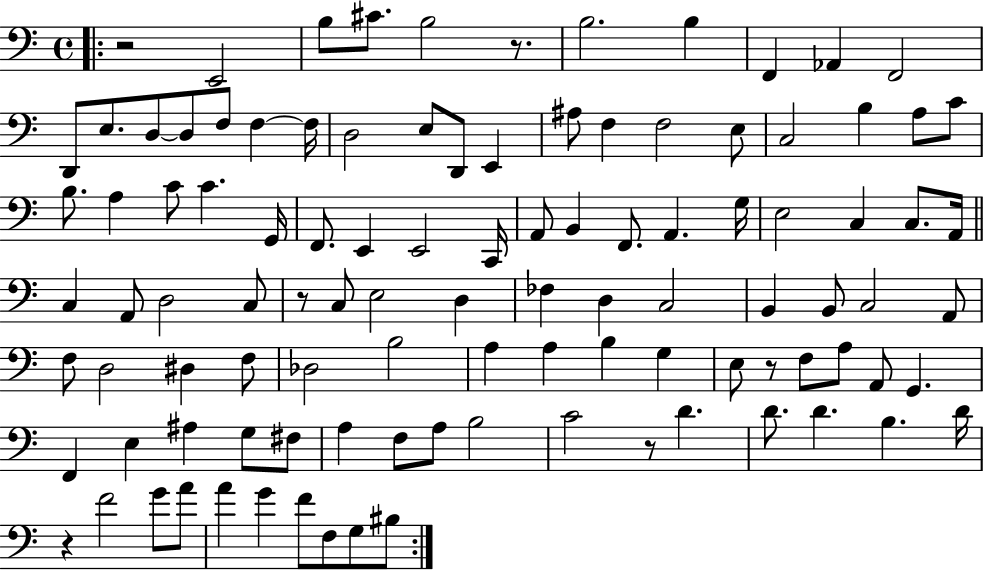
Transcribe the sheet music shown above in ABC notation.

X:1
T:
M:C
L:1/8
K:C clef=bass
|: z4 E,,4 | B, ^C3/2 B,4 z3/2 | B,6 B,2 | F,,2 _A,,2 F,,4 |
D,, E,3/2 D,- D, F, F,2- F,/2 | D,4 E, D,, E,,2 | ^A, F,2 F,4 E, | C,4 B,2 A, C |
B,3/2 A,2 C C3 G,,/2 | F,,3/2 E,,2 E,,4 C,,/2 | A,, B,,2 F,,3/2 A,,3 G,/2 | E,4 C,2 C,3/2 A,,/2 ||
K:C clef=bass
C,2 A,, D,4 C, | z C, E,4 D,2 | _F,2 D,2 C,4 | B,,2 B,, C,4 A,, |
F, D,4 ^D,2 F, | _D,4 B,4 | A,2 A,2 B,2 G,2 | E, z F, A, A,, G,,3 |
F,,2 E,2 ^A,2 G, ^F, | A,2 F, A, B,4 | C4 z D3 | D3/2 D3 B,3 D/2 |
z2 F4 G A | A2 G2 F F, G, ^B, :|